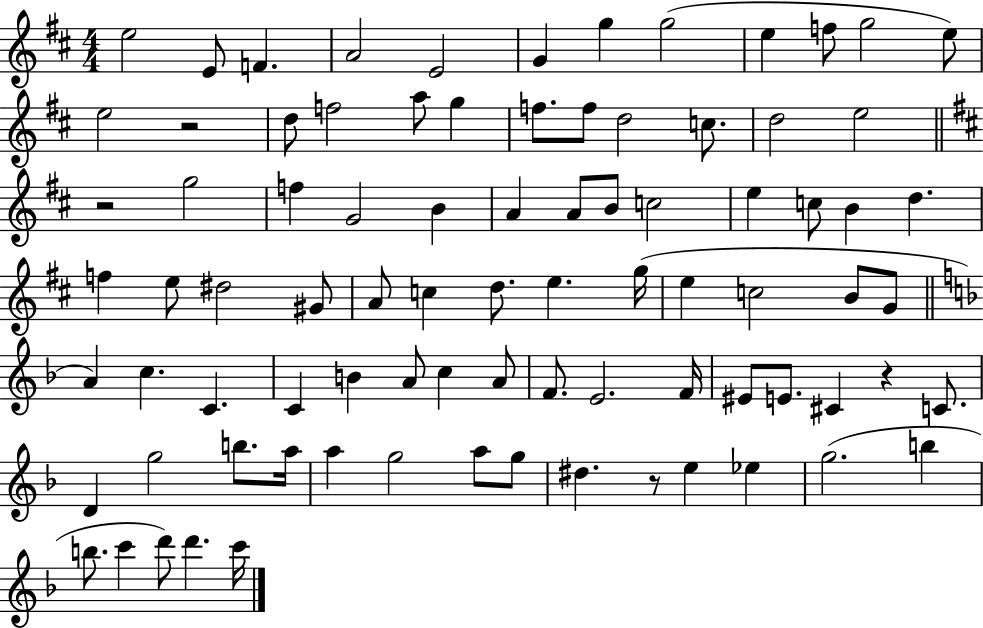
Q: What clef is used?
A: treble